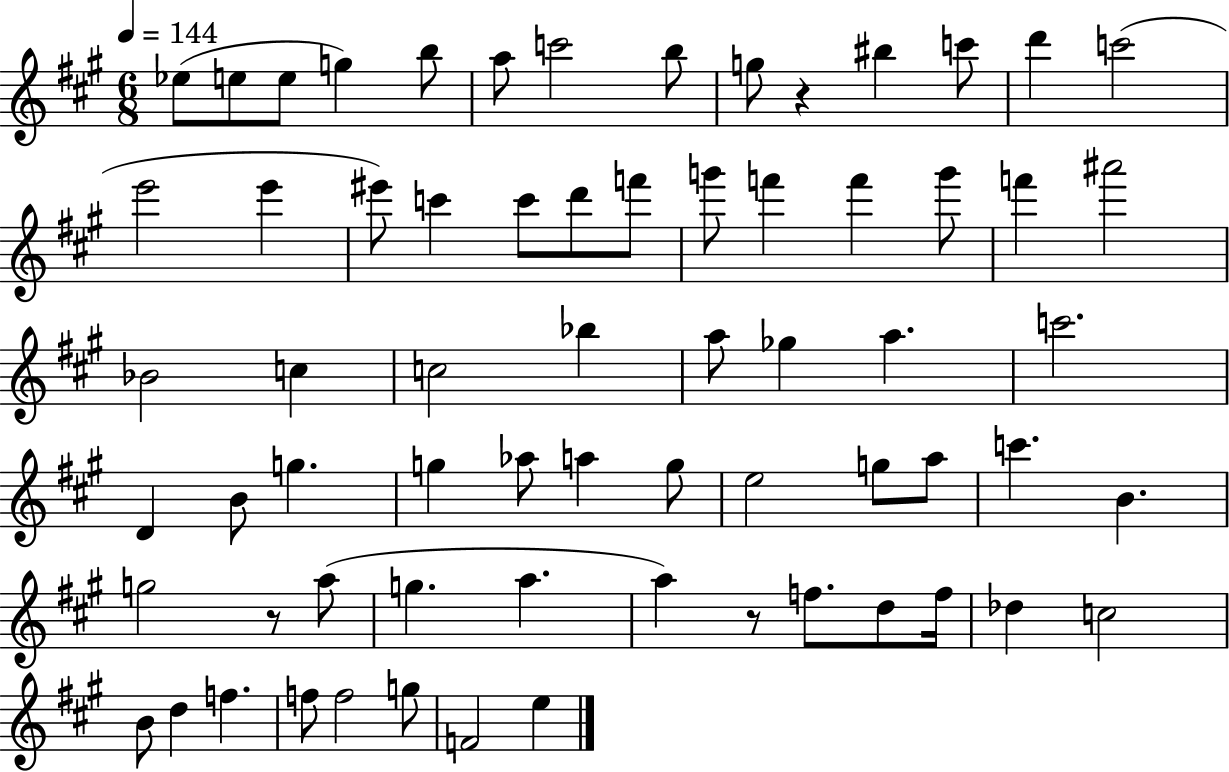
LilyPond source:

{
  \clef treble
  \numericTimeSignature
  \time 6/8
  \key a \major
  \tempo 4 = 144
  ees''8( e''8 e''8 g''4) b''8 | a''8 c'''2 b''8 | g''8 r4 bis''4 c'''8 | d'''4 c'''2( | \break e'''2 e'''4 | eis'''8) c'''4 c'''8 d'''8 f'''8 | g'''8 f'''4 f'''4 g'''8 | f'''4 ais'''2 | \break bes'2 c''4 | c''2 bes''4 | a''8 ges''4 a''4. | c'''2. | \break d'4 b'8 g''4. | g''4 aes''8 a''4 g''8 | e''2 g''8 a''8 | c'''4. b'4. | \break g''2 r8 a''8( | g''4. a''4. | a''4) r8 f''8. d''8 f''16 | des''4 c''2 | \break b'8 d''4 f''4. | f''8 f''2 g''8 | f'2 e''4 | \bar "|."
}